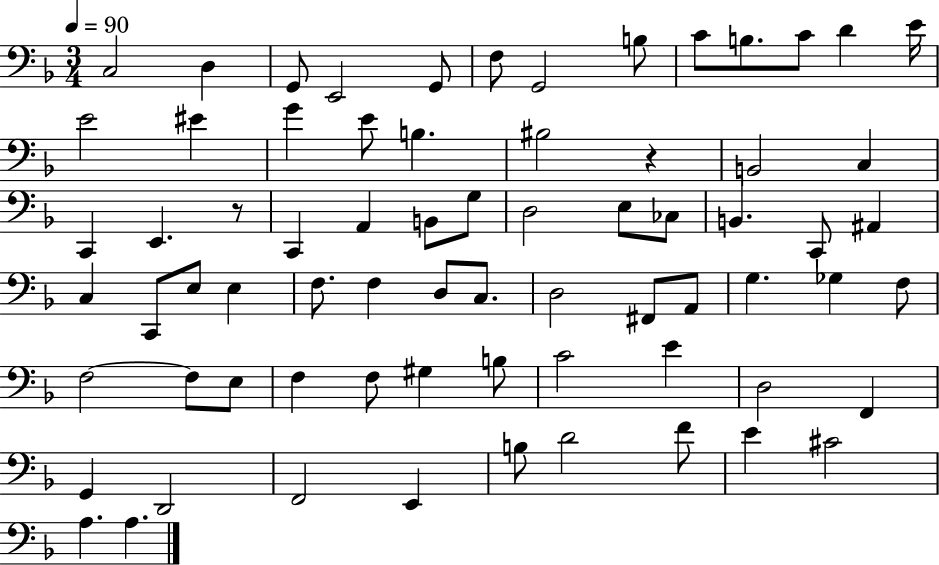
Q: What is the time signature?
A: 3/4